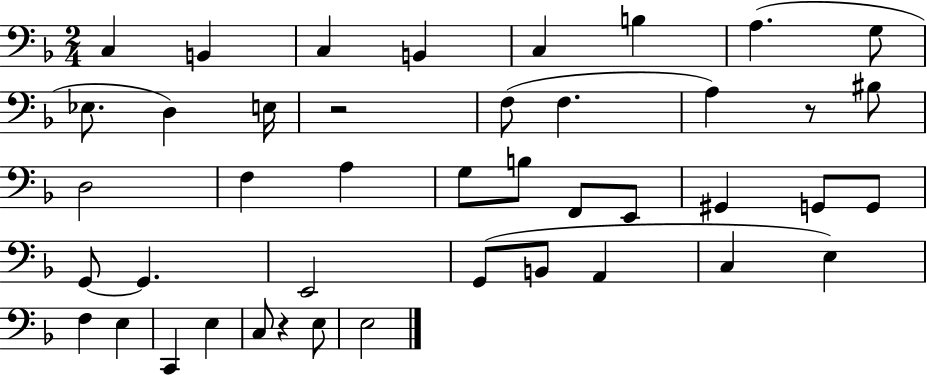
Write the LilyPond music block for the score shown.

{
  \clef bass
  \numericTimeSignature
  \time 2/4
  \key f \major
  c4 b,4 | c4 b,4 | c4 b4 | a4.( g8 | \break ees8. d4) e16 | r2 | f8( f4. | a4) r8 bis8 | \break d2 | f4 a4 | g8 b8 f,8 e,8 | gis,4 g,8 g,8 | \break g,8~ g,4. | e,2 | g,8( b,8 a,4 | c4 e4) | \break f4 e4 | c,4 e4 | c8 r4 e8 | e2 | \break \bar "|."
}